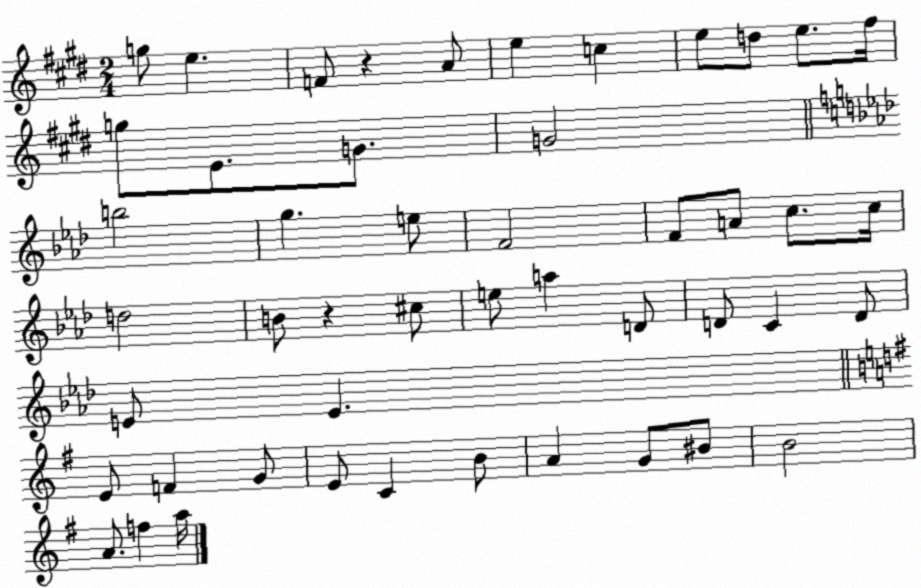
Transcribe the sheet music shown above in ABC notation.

X:1
T:
M:2/4
L:1/8
K:E
=g e3 | =F z2 A | e2 =c2 | e =d e3/2 f/2 |
=g E3/2 =G3/2 | =G4 ||
K:Ab
=b4 | g3 =e | F4 | F =A c3/2 c/2 |
=d4 | =B z2 ^c | =e =a2 =D | =D C2 =D |
=E =E3 ||
K:G
E =F2 G | E C2 B | A2 G ^B | B4 |
A3/2 =f2 a/2 |]